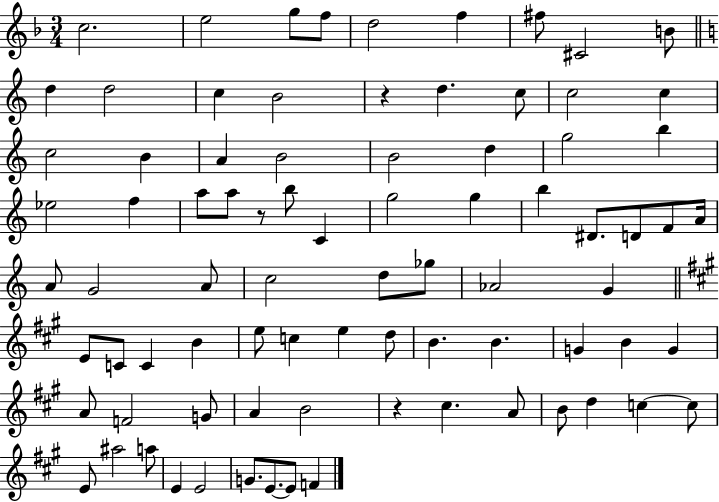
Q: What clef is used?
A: treble